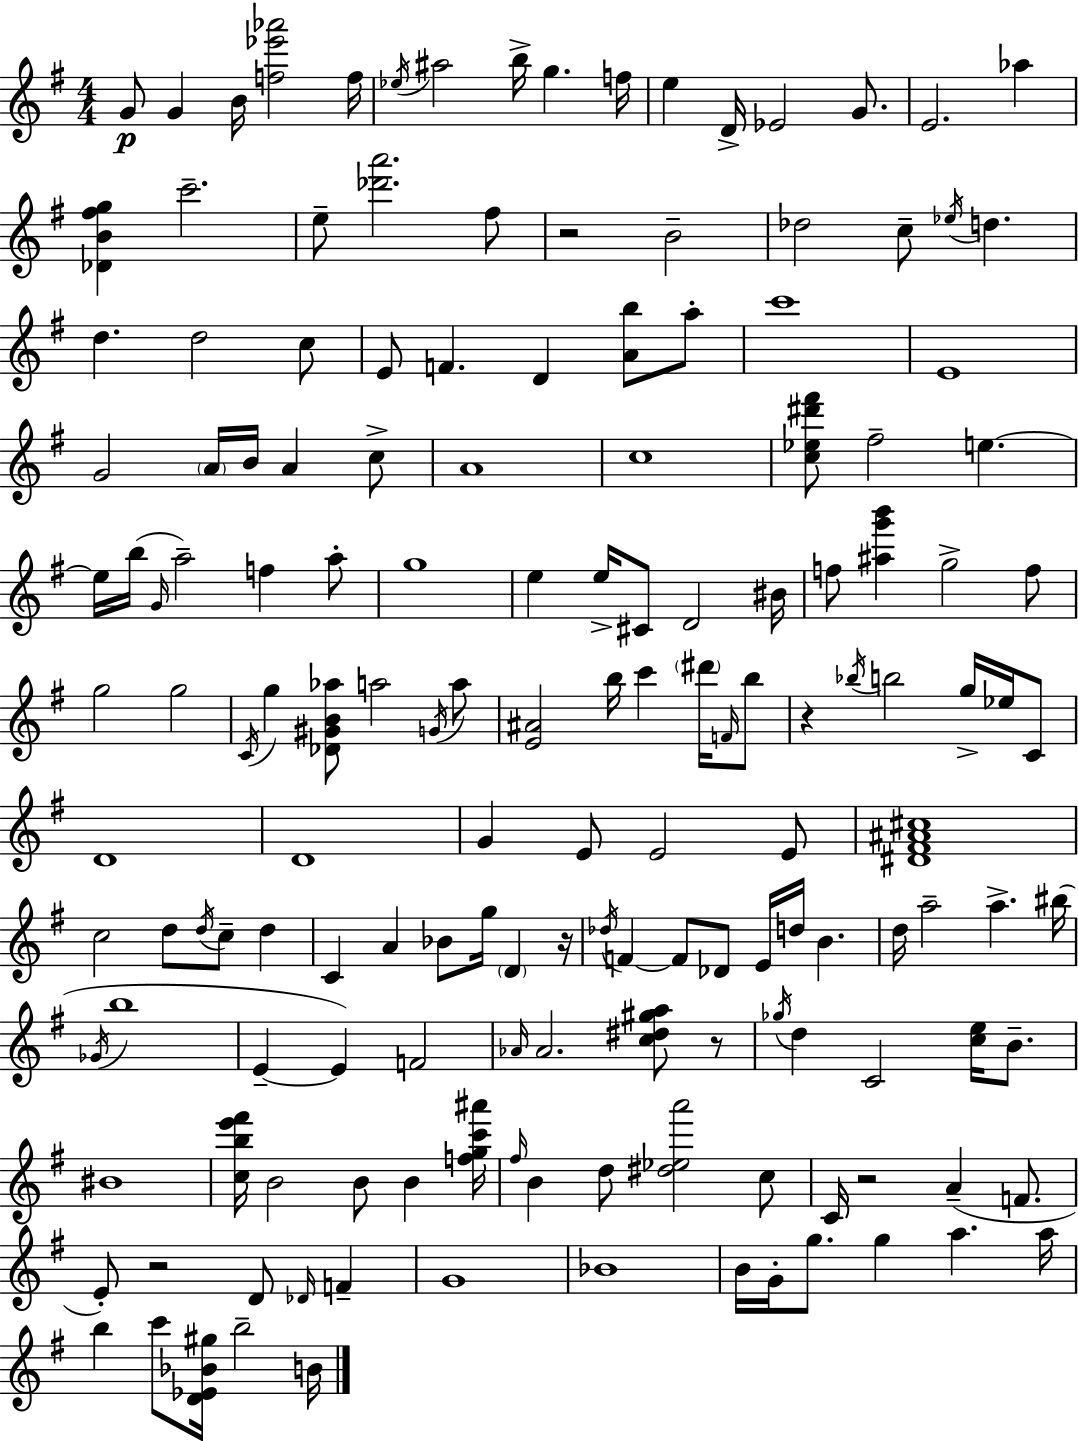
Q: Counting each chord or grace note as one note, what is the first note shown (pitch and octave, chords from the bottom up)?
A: G4